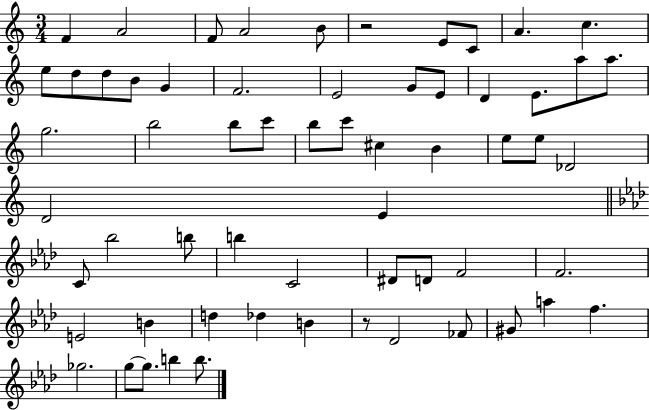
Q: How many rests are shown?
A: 2